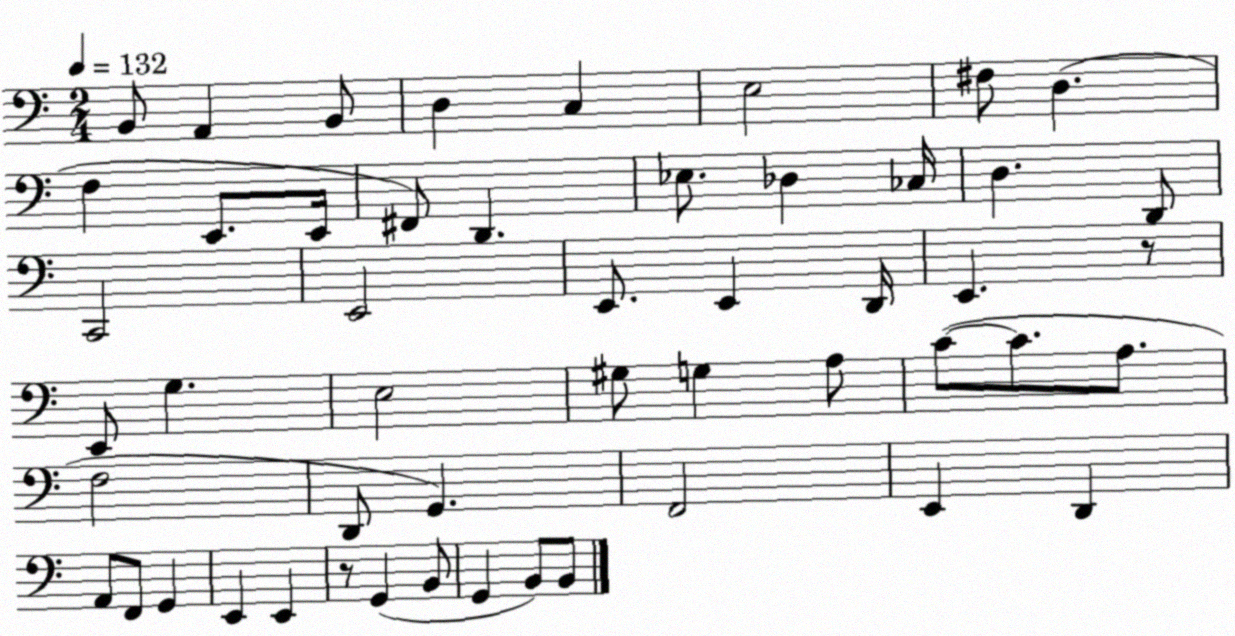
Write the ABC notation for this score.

X:1
T:
M:2/4
L:1/8
Q:1/4=132
K:C clef=bass
B,, A,,2 B,, | D,2 C,2 | E,4 | ^F, (D,3 |
F,2 E,,3/2 E,,/2 | ^F,,) D,,3 | _E,3/2 _D,2 _C,/2 | D,3 D,, |
C,,4 | E,,4 | E,,3/2 E,,2 D,,/2 | E,,3 z |
E,, G,3 | E,4 | ^G, =G,2 A, | (C- C3/2 A,3/2 |
F,4 | D,, G,,3) | F,,4 | E,,2 D,,2 |
A,, F,, G,,2 | E,,2 E,,2 | z (G,,2 B,, | G,,2 B,,) B,, |]